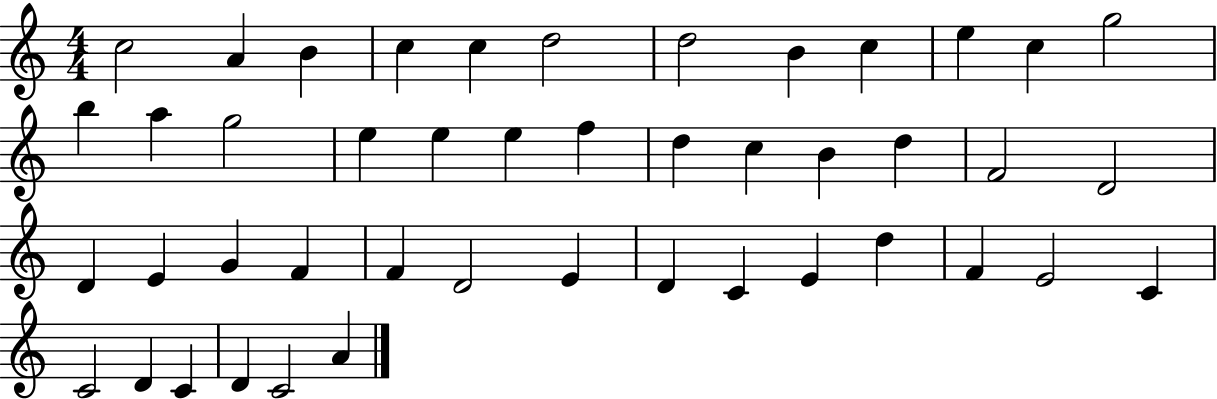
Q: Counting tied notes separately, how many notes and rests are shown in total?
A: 45